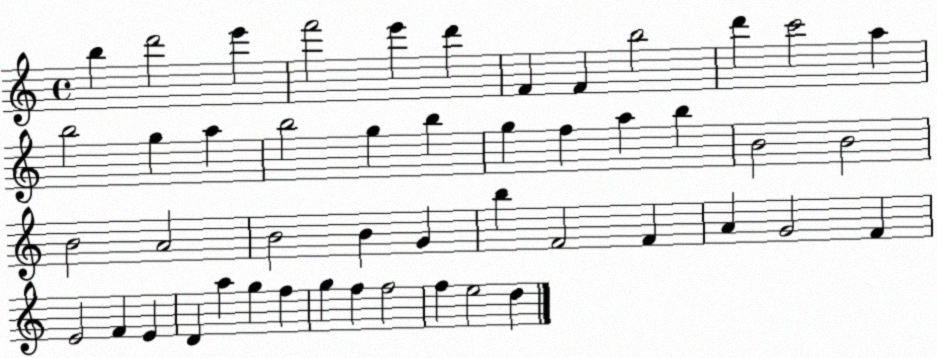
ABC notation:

X:1
T:
M:C
L:1/8
K:C
b2 d'4 e'2 | f'4 e'2 d'2 | F2 F2 b4 | d'2 c'4 a2 |
b4 g2 a2 | b4 g2 b2 | g2 f2 a2 b2 | B4 B4 |
B4 A4 | B4 B2 G2 | b2 F4 F2 | A2 G4 F2 |
E4 F2 E2 | D2 a2 g2 f2 | g2 f2 f4 | f2 e4 d2 |]